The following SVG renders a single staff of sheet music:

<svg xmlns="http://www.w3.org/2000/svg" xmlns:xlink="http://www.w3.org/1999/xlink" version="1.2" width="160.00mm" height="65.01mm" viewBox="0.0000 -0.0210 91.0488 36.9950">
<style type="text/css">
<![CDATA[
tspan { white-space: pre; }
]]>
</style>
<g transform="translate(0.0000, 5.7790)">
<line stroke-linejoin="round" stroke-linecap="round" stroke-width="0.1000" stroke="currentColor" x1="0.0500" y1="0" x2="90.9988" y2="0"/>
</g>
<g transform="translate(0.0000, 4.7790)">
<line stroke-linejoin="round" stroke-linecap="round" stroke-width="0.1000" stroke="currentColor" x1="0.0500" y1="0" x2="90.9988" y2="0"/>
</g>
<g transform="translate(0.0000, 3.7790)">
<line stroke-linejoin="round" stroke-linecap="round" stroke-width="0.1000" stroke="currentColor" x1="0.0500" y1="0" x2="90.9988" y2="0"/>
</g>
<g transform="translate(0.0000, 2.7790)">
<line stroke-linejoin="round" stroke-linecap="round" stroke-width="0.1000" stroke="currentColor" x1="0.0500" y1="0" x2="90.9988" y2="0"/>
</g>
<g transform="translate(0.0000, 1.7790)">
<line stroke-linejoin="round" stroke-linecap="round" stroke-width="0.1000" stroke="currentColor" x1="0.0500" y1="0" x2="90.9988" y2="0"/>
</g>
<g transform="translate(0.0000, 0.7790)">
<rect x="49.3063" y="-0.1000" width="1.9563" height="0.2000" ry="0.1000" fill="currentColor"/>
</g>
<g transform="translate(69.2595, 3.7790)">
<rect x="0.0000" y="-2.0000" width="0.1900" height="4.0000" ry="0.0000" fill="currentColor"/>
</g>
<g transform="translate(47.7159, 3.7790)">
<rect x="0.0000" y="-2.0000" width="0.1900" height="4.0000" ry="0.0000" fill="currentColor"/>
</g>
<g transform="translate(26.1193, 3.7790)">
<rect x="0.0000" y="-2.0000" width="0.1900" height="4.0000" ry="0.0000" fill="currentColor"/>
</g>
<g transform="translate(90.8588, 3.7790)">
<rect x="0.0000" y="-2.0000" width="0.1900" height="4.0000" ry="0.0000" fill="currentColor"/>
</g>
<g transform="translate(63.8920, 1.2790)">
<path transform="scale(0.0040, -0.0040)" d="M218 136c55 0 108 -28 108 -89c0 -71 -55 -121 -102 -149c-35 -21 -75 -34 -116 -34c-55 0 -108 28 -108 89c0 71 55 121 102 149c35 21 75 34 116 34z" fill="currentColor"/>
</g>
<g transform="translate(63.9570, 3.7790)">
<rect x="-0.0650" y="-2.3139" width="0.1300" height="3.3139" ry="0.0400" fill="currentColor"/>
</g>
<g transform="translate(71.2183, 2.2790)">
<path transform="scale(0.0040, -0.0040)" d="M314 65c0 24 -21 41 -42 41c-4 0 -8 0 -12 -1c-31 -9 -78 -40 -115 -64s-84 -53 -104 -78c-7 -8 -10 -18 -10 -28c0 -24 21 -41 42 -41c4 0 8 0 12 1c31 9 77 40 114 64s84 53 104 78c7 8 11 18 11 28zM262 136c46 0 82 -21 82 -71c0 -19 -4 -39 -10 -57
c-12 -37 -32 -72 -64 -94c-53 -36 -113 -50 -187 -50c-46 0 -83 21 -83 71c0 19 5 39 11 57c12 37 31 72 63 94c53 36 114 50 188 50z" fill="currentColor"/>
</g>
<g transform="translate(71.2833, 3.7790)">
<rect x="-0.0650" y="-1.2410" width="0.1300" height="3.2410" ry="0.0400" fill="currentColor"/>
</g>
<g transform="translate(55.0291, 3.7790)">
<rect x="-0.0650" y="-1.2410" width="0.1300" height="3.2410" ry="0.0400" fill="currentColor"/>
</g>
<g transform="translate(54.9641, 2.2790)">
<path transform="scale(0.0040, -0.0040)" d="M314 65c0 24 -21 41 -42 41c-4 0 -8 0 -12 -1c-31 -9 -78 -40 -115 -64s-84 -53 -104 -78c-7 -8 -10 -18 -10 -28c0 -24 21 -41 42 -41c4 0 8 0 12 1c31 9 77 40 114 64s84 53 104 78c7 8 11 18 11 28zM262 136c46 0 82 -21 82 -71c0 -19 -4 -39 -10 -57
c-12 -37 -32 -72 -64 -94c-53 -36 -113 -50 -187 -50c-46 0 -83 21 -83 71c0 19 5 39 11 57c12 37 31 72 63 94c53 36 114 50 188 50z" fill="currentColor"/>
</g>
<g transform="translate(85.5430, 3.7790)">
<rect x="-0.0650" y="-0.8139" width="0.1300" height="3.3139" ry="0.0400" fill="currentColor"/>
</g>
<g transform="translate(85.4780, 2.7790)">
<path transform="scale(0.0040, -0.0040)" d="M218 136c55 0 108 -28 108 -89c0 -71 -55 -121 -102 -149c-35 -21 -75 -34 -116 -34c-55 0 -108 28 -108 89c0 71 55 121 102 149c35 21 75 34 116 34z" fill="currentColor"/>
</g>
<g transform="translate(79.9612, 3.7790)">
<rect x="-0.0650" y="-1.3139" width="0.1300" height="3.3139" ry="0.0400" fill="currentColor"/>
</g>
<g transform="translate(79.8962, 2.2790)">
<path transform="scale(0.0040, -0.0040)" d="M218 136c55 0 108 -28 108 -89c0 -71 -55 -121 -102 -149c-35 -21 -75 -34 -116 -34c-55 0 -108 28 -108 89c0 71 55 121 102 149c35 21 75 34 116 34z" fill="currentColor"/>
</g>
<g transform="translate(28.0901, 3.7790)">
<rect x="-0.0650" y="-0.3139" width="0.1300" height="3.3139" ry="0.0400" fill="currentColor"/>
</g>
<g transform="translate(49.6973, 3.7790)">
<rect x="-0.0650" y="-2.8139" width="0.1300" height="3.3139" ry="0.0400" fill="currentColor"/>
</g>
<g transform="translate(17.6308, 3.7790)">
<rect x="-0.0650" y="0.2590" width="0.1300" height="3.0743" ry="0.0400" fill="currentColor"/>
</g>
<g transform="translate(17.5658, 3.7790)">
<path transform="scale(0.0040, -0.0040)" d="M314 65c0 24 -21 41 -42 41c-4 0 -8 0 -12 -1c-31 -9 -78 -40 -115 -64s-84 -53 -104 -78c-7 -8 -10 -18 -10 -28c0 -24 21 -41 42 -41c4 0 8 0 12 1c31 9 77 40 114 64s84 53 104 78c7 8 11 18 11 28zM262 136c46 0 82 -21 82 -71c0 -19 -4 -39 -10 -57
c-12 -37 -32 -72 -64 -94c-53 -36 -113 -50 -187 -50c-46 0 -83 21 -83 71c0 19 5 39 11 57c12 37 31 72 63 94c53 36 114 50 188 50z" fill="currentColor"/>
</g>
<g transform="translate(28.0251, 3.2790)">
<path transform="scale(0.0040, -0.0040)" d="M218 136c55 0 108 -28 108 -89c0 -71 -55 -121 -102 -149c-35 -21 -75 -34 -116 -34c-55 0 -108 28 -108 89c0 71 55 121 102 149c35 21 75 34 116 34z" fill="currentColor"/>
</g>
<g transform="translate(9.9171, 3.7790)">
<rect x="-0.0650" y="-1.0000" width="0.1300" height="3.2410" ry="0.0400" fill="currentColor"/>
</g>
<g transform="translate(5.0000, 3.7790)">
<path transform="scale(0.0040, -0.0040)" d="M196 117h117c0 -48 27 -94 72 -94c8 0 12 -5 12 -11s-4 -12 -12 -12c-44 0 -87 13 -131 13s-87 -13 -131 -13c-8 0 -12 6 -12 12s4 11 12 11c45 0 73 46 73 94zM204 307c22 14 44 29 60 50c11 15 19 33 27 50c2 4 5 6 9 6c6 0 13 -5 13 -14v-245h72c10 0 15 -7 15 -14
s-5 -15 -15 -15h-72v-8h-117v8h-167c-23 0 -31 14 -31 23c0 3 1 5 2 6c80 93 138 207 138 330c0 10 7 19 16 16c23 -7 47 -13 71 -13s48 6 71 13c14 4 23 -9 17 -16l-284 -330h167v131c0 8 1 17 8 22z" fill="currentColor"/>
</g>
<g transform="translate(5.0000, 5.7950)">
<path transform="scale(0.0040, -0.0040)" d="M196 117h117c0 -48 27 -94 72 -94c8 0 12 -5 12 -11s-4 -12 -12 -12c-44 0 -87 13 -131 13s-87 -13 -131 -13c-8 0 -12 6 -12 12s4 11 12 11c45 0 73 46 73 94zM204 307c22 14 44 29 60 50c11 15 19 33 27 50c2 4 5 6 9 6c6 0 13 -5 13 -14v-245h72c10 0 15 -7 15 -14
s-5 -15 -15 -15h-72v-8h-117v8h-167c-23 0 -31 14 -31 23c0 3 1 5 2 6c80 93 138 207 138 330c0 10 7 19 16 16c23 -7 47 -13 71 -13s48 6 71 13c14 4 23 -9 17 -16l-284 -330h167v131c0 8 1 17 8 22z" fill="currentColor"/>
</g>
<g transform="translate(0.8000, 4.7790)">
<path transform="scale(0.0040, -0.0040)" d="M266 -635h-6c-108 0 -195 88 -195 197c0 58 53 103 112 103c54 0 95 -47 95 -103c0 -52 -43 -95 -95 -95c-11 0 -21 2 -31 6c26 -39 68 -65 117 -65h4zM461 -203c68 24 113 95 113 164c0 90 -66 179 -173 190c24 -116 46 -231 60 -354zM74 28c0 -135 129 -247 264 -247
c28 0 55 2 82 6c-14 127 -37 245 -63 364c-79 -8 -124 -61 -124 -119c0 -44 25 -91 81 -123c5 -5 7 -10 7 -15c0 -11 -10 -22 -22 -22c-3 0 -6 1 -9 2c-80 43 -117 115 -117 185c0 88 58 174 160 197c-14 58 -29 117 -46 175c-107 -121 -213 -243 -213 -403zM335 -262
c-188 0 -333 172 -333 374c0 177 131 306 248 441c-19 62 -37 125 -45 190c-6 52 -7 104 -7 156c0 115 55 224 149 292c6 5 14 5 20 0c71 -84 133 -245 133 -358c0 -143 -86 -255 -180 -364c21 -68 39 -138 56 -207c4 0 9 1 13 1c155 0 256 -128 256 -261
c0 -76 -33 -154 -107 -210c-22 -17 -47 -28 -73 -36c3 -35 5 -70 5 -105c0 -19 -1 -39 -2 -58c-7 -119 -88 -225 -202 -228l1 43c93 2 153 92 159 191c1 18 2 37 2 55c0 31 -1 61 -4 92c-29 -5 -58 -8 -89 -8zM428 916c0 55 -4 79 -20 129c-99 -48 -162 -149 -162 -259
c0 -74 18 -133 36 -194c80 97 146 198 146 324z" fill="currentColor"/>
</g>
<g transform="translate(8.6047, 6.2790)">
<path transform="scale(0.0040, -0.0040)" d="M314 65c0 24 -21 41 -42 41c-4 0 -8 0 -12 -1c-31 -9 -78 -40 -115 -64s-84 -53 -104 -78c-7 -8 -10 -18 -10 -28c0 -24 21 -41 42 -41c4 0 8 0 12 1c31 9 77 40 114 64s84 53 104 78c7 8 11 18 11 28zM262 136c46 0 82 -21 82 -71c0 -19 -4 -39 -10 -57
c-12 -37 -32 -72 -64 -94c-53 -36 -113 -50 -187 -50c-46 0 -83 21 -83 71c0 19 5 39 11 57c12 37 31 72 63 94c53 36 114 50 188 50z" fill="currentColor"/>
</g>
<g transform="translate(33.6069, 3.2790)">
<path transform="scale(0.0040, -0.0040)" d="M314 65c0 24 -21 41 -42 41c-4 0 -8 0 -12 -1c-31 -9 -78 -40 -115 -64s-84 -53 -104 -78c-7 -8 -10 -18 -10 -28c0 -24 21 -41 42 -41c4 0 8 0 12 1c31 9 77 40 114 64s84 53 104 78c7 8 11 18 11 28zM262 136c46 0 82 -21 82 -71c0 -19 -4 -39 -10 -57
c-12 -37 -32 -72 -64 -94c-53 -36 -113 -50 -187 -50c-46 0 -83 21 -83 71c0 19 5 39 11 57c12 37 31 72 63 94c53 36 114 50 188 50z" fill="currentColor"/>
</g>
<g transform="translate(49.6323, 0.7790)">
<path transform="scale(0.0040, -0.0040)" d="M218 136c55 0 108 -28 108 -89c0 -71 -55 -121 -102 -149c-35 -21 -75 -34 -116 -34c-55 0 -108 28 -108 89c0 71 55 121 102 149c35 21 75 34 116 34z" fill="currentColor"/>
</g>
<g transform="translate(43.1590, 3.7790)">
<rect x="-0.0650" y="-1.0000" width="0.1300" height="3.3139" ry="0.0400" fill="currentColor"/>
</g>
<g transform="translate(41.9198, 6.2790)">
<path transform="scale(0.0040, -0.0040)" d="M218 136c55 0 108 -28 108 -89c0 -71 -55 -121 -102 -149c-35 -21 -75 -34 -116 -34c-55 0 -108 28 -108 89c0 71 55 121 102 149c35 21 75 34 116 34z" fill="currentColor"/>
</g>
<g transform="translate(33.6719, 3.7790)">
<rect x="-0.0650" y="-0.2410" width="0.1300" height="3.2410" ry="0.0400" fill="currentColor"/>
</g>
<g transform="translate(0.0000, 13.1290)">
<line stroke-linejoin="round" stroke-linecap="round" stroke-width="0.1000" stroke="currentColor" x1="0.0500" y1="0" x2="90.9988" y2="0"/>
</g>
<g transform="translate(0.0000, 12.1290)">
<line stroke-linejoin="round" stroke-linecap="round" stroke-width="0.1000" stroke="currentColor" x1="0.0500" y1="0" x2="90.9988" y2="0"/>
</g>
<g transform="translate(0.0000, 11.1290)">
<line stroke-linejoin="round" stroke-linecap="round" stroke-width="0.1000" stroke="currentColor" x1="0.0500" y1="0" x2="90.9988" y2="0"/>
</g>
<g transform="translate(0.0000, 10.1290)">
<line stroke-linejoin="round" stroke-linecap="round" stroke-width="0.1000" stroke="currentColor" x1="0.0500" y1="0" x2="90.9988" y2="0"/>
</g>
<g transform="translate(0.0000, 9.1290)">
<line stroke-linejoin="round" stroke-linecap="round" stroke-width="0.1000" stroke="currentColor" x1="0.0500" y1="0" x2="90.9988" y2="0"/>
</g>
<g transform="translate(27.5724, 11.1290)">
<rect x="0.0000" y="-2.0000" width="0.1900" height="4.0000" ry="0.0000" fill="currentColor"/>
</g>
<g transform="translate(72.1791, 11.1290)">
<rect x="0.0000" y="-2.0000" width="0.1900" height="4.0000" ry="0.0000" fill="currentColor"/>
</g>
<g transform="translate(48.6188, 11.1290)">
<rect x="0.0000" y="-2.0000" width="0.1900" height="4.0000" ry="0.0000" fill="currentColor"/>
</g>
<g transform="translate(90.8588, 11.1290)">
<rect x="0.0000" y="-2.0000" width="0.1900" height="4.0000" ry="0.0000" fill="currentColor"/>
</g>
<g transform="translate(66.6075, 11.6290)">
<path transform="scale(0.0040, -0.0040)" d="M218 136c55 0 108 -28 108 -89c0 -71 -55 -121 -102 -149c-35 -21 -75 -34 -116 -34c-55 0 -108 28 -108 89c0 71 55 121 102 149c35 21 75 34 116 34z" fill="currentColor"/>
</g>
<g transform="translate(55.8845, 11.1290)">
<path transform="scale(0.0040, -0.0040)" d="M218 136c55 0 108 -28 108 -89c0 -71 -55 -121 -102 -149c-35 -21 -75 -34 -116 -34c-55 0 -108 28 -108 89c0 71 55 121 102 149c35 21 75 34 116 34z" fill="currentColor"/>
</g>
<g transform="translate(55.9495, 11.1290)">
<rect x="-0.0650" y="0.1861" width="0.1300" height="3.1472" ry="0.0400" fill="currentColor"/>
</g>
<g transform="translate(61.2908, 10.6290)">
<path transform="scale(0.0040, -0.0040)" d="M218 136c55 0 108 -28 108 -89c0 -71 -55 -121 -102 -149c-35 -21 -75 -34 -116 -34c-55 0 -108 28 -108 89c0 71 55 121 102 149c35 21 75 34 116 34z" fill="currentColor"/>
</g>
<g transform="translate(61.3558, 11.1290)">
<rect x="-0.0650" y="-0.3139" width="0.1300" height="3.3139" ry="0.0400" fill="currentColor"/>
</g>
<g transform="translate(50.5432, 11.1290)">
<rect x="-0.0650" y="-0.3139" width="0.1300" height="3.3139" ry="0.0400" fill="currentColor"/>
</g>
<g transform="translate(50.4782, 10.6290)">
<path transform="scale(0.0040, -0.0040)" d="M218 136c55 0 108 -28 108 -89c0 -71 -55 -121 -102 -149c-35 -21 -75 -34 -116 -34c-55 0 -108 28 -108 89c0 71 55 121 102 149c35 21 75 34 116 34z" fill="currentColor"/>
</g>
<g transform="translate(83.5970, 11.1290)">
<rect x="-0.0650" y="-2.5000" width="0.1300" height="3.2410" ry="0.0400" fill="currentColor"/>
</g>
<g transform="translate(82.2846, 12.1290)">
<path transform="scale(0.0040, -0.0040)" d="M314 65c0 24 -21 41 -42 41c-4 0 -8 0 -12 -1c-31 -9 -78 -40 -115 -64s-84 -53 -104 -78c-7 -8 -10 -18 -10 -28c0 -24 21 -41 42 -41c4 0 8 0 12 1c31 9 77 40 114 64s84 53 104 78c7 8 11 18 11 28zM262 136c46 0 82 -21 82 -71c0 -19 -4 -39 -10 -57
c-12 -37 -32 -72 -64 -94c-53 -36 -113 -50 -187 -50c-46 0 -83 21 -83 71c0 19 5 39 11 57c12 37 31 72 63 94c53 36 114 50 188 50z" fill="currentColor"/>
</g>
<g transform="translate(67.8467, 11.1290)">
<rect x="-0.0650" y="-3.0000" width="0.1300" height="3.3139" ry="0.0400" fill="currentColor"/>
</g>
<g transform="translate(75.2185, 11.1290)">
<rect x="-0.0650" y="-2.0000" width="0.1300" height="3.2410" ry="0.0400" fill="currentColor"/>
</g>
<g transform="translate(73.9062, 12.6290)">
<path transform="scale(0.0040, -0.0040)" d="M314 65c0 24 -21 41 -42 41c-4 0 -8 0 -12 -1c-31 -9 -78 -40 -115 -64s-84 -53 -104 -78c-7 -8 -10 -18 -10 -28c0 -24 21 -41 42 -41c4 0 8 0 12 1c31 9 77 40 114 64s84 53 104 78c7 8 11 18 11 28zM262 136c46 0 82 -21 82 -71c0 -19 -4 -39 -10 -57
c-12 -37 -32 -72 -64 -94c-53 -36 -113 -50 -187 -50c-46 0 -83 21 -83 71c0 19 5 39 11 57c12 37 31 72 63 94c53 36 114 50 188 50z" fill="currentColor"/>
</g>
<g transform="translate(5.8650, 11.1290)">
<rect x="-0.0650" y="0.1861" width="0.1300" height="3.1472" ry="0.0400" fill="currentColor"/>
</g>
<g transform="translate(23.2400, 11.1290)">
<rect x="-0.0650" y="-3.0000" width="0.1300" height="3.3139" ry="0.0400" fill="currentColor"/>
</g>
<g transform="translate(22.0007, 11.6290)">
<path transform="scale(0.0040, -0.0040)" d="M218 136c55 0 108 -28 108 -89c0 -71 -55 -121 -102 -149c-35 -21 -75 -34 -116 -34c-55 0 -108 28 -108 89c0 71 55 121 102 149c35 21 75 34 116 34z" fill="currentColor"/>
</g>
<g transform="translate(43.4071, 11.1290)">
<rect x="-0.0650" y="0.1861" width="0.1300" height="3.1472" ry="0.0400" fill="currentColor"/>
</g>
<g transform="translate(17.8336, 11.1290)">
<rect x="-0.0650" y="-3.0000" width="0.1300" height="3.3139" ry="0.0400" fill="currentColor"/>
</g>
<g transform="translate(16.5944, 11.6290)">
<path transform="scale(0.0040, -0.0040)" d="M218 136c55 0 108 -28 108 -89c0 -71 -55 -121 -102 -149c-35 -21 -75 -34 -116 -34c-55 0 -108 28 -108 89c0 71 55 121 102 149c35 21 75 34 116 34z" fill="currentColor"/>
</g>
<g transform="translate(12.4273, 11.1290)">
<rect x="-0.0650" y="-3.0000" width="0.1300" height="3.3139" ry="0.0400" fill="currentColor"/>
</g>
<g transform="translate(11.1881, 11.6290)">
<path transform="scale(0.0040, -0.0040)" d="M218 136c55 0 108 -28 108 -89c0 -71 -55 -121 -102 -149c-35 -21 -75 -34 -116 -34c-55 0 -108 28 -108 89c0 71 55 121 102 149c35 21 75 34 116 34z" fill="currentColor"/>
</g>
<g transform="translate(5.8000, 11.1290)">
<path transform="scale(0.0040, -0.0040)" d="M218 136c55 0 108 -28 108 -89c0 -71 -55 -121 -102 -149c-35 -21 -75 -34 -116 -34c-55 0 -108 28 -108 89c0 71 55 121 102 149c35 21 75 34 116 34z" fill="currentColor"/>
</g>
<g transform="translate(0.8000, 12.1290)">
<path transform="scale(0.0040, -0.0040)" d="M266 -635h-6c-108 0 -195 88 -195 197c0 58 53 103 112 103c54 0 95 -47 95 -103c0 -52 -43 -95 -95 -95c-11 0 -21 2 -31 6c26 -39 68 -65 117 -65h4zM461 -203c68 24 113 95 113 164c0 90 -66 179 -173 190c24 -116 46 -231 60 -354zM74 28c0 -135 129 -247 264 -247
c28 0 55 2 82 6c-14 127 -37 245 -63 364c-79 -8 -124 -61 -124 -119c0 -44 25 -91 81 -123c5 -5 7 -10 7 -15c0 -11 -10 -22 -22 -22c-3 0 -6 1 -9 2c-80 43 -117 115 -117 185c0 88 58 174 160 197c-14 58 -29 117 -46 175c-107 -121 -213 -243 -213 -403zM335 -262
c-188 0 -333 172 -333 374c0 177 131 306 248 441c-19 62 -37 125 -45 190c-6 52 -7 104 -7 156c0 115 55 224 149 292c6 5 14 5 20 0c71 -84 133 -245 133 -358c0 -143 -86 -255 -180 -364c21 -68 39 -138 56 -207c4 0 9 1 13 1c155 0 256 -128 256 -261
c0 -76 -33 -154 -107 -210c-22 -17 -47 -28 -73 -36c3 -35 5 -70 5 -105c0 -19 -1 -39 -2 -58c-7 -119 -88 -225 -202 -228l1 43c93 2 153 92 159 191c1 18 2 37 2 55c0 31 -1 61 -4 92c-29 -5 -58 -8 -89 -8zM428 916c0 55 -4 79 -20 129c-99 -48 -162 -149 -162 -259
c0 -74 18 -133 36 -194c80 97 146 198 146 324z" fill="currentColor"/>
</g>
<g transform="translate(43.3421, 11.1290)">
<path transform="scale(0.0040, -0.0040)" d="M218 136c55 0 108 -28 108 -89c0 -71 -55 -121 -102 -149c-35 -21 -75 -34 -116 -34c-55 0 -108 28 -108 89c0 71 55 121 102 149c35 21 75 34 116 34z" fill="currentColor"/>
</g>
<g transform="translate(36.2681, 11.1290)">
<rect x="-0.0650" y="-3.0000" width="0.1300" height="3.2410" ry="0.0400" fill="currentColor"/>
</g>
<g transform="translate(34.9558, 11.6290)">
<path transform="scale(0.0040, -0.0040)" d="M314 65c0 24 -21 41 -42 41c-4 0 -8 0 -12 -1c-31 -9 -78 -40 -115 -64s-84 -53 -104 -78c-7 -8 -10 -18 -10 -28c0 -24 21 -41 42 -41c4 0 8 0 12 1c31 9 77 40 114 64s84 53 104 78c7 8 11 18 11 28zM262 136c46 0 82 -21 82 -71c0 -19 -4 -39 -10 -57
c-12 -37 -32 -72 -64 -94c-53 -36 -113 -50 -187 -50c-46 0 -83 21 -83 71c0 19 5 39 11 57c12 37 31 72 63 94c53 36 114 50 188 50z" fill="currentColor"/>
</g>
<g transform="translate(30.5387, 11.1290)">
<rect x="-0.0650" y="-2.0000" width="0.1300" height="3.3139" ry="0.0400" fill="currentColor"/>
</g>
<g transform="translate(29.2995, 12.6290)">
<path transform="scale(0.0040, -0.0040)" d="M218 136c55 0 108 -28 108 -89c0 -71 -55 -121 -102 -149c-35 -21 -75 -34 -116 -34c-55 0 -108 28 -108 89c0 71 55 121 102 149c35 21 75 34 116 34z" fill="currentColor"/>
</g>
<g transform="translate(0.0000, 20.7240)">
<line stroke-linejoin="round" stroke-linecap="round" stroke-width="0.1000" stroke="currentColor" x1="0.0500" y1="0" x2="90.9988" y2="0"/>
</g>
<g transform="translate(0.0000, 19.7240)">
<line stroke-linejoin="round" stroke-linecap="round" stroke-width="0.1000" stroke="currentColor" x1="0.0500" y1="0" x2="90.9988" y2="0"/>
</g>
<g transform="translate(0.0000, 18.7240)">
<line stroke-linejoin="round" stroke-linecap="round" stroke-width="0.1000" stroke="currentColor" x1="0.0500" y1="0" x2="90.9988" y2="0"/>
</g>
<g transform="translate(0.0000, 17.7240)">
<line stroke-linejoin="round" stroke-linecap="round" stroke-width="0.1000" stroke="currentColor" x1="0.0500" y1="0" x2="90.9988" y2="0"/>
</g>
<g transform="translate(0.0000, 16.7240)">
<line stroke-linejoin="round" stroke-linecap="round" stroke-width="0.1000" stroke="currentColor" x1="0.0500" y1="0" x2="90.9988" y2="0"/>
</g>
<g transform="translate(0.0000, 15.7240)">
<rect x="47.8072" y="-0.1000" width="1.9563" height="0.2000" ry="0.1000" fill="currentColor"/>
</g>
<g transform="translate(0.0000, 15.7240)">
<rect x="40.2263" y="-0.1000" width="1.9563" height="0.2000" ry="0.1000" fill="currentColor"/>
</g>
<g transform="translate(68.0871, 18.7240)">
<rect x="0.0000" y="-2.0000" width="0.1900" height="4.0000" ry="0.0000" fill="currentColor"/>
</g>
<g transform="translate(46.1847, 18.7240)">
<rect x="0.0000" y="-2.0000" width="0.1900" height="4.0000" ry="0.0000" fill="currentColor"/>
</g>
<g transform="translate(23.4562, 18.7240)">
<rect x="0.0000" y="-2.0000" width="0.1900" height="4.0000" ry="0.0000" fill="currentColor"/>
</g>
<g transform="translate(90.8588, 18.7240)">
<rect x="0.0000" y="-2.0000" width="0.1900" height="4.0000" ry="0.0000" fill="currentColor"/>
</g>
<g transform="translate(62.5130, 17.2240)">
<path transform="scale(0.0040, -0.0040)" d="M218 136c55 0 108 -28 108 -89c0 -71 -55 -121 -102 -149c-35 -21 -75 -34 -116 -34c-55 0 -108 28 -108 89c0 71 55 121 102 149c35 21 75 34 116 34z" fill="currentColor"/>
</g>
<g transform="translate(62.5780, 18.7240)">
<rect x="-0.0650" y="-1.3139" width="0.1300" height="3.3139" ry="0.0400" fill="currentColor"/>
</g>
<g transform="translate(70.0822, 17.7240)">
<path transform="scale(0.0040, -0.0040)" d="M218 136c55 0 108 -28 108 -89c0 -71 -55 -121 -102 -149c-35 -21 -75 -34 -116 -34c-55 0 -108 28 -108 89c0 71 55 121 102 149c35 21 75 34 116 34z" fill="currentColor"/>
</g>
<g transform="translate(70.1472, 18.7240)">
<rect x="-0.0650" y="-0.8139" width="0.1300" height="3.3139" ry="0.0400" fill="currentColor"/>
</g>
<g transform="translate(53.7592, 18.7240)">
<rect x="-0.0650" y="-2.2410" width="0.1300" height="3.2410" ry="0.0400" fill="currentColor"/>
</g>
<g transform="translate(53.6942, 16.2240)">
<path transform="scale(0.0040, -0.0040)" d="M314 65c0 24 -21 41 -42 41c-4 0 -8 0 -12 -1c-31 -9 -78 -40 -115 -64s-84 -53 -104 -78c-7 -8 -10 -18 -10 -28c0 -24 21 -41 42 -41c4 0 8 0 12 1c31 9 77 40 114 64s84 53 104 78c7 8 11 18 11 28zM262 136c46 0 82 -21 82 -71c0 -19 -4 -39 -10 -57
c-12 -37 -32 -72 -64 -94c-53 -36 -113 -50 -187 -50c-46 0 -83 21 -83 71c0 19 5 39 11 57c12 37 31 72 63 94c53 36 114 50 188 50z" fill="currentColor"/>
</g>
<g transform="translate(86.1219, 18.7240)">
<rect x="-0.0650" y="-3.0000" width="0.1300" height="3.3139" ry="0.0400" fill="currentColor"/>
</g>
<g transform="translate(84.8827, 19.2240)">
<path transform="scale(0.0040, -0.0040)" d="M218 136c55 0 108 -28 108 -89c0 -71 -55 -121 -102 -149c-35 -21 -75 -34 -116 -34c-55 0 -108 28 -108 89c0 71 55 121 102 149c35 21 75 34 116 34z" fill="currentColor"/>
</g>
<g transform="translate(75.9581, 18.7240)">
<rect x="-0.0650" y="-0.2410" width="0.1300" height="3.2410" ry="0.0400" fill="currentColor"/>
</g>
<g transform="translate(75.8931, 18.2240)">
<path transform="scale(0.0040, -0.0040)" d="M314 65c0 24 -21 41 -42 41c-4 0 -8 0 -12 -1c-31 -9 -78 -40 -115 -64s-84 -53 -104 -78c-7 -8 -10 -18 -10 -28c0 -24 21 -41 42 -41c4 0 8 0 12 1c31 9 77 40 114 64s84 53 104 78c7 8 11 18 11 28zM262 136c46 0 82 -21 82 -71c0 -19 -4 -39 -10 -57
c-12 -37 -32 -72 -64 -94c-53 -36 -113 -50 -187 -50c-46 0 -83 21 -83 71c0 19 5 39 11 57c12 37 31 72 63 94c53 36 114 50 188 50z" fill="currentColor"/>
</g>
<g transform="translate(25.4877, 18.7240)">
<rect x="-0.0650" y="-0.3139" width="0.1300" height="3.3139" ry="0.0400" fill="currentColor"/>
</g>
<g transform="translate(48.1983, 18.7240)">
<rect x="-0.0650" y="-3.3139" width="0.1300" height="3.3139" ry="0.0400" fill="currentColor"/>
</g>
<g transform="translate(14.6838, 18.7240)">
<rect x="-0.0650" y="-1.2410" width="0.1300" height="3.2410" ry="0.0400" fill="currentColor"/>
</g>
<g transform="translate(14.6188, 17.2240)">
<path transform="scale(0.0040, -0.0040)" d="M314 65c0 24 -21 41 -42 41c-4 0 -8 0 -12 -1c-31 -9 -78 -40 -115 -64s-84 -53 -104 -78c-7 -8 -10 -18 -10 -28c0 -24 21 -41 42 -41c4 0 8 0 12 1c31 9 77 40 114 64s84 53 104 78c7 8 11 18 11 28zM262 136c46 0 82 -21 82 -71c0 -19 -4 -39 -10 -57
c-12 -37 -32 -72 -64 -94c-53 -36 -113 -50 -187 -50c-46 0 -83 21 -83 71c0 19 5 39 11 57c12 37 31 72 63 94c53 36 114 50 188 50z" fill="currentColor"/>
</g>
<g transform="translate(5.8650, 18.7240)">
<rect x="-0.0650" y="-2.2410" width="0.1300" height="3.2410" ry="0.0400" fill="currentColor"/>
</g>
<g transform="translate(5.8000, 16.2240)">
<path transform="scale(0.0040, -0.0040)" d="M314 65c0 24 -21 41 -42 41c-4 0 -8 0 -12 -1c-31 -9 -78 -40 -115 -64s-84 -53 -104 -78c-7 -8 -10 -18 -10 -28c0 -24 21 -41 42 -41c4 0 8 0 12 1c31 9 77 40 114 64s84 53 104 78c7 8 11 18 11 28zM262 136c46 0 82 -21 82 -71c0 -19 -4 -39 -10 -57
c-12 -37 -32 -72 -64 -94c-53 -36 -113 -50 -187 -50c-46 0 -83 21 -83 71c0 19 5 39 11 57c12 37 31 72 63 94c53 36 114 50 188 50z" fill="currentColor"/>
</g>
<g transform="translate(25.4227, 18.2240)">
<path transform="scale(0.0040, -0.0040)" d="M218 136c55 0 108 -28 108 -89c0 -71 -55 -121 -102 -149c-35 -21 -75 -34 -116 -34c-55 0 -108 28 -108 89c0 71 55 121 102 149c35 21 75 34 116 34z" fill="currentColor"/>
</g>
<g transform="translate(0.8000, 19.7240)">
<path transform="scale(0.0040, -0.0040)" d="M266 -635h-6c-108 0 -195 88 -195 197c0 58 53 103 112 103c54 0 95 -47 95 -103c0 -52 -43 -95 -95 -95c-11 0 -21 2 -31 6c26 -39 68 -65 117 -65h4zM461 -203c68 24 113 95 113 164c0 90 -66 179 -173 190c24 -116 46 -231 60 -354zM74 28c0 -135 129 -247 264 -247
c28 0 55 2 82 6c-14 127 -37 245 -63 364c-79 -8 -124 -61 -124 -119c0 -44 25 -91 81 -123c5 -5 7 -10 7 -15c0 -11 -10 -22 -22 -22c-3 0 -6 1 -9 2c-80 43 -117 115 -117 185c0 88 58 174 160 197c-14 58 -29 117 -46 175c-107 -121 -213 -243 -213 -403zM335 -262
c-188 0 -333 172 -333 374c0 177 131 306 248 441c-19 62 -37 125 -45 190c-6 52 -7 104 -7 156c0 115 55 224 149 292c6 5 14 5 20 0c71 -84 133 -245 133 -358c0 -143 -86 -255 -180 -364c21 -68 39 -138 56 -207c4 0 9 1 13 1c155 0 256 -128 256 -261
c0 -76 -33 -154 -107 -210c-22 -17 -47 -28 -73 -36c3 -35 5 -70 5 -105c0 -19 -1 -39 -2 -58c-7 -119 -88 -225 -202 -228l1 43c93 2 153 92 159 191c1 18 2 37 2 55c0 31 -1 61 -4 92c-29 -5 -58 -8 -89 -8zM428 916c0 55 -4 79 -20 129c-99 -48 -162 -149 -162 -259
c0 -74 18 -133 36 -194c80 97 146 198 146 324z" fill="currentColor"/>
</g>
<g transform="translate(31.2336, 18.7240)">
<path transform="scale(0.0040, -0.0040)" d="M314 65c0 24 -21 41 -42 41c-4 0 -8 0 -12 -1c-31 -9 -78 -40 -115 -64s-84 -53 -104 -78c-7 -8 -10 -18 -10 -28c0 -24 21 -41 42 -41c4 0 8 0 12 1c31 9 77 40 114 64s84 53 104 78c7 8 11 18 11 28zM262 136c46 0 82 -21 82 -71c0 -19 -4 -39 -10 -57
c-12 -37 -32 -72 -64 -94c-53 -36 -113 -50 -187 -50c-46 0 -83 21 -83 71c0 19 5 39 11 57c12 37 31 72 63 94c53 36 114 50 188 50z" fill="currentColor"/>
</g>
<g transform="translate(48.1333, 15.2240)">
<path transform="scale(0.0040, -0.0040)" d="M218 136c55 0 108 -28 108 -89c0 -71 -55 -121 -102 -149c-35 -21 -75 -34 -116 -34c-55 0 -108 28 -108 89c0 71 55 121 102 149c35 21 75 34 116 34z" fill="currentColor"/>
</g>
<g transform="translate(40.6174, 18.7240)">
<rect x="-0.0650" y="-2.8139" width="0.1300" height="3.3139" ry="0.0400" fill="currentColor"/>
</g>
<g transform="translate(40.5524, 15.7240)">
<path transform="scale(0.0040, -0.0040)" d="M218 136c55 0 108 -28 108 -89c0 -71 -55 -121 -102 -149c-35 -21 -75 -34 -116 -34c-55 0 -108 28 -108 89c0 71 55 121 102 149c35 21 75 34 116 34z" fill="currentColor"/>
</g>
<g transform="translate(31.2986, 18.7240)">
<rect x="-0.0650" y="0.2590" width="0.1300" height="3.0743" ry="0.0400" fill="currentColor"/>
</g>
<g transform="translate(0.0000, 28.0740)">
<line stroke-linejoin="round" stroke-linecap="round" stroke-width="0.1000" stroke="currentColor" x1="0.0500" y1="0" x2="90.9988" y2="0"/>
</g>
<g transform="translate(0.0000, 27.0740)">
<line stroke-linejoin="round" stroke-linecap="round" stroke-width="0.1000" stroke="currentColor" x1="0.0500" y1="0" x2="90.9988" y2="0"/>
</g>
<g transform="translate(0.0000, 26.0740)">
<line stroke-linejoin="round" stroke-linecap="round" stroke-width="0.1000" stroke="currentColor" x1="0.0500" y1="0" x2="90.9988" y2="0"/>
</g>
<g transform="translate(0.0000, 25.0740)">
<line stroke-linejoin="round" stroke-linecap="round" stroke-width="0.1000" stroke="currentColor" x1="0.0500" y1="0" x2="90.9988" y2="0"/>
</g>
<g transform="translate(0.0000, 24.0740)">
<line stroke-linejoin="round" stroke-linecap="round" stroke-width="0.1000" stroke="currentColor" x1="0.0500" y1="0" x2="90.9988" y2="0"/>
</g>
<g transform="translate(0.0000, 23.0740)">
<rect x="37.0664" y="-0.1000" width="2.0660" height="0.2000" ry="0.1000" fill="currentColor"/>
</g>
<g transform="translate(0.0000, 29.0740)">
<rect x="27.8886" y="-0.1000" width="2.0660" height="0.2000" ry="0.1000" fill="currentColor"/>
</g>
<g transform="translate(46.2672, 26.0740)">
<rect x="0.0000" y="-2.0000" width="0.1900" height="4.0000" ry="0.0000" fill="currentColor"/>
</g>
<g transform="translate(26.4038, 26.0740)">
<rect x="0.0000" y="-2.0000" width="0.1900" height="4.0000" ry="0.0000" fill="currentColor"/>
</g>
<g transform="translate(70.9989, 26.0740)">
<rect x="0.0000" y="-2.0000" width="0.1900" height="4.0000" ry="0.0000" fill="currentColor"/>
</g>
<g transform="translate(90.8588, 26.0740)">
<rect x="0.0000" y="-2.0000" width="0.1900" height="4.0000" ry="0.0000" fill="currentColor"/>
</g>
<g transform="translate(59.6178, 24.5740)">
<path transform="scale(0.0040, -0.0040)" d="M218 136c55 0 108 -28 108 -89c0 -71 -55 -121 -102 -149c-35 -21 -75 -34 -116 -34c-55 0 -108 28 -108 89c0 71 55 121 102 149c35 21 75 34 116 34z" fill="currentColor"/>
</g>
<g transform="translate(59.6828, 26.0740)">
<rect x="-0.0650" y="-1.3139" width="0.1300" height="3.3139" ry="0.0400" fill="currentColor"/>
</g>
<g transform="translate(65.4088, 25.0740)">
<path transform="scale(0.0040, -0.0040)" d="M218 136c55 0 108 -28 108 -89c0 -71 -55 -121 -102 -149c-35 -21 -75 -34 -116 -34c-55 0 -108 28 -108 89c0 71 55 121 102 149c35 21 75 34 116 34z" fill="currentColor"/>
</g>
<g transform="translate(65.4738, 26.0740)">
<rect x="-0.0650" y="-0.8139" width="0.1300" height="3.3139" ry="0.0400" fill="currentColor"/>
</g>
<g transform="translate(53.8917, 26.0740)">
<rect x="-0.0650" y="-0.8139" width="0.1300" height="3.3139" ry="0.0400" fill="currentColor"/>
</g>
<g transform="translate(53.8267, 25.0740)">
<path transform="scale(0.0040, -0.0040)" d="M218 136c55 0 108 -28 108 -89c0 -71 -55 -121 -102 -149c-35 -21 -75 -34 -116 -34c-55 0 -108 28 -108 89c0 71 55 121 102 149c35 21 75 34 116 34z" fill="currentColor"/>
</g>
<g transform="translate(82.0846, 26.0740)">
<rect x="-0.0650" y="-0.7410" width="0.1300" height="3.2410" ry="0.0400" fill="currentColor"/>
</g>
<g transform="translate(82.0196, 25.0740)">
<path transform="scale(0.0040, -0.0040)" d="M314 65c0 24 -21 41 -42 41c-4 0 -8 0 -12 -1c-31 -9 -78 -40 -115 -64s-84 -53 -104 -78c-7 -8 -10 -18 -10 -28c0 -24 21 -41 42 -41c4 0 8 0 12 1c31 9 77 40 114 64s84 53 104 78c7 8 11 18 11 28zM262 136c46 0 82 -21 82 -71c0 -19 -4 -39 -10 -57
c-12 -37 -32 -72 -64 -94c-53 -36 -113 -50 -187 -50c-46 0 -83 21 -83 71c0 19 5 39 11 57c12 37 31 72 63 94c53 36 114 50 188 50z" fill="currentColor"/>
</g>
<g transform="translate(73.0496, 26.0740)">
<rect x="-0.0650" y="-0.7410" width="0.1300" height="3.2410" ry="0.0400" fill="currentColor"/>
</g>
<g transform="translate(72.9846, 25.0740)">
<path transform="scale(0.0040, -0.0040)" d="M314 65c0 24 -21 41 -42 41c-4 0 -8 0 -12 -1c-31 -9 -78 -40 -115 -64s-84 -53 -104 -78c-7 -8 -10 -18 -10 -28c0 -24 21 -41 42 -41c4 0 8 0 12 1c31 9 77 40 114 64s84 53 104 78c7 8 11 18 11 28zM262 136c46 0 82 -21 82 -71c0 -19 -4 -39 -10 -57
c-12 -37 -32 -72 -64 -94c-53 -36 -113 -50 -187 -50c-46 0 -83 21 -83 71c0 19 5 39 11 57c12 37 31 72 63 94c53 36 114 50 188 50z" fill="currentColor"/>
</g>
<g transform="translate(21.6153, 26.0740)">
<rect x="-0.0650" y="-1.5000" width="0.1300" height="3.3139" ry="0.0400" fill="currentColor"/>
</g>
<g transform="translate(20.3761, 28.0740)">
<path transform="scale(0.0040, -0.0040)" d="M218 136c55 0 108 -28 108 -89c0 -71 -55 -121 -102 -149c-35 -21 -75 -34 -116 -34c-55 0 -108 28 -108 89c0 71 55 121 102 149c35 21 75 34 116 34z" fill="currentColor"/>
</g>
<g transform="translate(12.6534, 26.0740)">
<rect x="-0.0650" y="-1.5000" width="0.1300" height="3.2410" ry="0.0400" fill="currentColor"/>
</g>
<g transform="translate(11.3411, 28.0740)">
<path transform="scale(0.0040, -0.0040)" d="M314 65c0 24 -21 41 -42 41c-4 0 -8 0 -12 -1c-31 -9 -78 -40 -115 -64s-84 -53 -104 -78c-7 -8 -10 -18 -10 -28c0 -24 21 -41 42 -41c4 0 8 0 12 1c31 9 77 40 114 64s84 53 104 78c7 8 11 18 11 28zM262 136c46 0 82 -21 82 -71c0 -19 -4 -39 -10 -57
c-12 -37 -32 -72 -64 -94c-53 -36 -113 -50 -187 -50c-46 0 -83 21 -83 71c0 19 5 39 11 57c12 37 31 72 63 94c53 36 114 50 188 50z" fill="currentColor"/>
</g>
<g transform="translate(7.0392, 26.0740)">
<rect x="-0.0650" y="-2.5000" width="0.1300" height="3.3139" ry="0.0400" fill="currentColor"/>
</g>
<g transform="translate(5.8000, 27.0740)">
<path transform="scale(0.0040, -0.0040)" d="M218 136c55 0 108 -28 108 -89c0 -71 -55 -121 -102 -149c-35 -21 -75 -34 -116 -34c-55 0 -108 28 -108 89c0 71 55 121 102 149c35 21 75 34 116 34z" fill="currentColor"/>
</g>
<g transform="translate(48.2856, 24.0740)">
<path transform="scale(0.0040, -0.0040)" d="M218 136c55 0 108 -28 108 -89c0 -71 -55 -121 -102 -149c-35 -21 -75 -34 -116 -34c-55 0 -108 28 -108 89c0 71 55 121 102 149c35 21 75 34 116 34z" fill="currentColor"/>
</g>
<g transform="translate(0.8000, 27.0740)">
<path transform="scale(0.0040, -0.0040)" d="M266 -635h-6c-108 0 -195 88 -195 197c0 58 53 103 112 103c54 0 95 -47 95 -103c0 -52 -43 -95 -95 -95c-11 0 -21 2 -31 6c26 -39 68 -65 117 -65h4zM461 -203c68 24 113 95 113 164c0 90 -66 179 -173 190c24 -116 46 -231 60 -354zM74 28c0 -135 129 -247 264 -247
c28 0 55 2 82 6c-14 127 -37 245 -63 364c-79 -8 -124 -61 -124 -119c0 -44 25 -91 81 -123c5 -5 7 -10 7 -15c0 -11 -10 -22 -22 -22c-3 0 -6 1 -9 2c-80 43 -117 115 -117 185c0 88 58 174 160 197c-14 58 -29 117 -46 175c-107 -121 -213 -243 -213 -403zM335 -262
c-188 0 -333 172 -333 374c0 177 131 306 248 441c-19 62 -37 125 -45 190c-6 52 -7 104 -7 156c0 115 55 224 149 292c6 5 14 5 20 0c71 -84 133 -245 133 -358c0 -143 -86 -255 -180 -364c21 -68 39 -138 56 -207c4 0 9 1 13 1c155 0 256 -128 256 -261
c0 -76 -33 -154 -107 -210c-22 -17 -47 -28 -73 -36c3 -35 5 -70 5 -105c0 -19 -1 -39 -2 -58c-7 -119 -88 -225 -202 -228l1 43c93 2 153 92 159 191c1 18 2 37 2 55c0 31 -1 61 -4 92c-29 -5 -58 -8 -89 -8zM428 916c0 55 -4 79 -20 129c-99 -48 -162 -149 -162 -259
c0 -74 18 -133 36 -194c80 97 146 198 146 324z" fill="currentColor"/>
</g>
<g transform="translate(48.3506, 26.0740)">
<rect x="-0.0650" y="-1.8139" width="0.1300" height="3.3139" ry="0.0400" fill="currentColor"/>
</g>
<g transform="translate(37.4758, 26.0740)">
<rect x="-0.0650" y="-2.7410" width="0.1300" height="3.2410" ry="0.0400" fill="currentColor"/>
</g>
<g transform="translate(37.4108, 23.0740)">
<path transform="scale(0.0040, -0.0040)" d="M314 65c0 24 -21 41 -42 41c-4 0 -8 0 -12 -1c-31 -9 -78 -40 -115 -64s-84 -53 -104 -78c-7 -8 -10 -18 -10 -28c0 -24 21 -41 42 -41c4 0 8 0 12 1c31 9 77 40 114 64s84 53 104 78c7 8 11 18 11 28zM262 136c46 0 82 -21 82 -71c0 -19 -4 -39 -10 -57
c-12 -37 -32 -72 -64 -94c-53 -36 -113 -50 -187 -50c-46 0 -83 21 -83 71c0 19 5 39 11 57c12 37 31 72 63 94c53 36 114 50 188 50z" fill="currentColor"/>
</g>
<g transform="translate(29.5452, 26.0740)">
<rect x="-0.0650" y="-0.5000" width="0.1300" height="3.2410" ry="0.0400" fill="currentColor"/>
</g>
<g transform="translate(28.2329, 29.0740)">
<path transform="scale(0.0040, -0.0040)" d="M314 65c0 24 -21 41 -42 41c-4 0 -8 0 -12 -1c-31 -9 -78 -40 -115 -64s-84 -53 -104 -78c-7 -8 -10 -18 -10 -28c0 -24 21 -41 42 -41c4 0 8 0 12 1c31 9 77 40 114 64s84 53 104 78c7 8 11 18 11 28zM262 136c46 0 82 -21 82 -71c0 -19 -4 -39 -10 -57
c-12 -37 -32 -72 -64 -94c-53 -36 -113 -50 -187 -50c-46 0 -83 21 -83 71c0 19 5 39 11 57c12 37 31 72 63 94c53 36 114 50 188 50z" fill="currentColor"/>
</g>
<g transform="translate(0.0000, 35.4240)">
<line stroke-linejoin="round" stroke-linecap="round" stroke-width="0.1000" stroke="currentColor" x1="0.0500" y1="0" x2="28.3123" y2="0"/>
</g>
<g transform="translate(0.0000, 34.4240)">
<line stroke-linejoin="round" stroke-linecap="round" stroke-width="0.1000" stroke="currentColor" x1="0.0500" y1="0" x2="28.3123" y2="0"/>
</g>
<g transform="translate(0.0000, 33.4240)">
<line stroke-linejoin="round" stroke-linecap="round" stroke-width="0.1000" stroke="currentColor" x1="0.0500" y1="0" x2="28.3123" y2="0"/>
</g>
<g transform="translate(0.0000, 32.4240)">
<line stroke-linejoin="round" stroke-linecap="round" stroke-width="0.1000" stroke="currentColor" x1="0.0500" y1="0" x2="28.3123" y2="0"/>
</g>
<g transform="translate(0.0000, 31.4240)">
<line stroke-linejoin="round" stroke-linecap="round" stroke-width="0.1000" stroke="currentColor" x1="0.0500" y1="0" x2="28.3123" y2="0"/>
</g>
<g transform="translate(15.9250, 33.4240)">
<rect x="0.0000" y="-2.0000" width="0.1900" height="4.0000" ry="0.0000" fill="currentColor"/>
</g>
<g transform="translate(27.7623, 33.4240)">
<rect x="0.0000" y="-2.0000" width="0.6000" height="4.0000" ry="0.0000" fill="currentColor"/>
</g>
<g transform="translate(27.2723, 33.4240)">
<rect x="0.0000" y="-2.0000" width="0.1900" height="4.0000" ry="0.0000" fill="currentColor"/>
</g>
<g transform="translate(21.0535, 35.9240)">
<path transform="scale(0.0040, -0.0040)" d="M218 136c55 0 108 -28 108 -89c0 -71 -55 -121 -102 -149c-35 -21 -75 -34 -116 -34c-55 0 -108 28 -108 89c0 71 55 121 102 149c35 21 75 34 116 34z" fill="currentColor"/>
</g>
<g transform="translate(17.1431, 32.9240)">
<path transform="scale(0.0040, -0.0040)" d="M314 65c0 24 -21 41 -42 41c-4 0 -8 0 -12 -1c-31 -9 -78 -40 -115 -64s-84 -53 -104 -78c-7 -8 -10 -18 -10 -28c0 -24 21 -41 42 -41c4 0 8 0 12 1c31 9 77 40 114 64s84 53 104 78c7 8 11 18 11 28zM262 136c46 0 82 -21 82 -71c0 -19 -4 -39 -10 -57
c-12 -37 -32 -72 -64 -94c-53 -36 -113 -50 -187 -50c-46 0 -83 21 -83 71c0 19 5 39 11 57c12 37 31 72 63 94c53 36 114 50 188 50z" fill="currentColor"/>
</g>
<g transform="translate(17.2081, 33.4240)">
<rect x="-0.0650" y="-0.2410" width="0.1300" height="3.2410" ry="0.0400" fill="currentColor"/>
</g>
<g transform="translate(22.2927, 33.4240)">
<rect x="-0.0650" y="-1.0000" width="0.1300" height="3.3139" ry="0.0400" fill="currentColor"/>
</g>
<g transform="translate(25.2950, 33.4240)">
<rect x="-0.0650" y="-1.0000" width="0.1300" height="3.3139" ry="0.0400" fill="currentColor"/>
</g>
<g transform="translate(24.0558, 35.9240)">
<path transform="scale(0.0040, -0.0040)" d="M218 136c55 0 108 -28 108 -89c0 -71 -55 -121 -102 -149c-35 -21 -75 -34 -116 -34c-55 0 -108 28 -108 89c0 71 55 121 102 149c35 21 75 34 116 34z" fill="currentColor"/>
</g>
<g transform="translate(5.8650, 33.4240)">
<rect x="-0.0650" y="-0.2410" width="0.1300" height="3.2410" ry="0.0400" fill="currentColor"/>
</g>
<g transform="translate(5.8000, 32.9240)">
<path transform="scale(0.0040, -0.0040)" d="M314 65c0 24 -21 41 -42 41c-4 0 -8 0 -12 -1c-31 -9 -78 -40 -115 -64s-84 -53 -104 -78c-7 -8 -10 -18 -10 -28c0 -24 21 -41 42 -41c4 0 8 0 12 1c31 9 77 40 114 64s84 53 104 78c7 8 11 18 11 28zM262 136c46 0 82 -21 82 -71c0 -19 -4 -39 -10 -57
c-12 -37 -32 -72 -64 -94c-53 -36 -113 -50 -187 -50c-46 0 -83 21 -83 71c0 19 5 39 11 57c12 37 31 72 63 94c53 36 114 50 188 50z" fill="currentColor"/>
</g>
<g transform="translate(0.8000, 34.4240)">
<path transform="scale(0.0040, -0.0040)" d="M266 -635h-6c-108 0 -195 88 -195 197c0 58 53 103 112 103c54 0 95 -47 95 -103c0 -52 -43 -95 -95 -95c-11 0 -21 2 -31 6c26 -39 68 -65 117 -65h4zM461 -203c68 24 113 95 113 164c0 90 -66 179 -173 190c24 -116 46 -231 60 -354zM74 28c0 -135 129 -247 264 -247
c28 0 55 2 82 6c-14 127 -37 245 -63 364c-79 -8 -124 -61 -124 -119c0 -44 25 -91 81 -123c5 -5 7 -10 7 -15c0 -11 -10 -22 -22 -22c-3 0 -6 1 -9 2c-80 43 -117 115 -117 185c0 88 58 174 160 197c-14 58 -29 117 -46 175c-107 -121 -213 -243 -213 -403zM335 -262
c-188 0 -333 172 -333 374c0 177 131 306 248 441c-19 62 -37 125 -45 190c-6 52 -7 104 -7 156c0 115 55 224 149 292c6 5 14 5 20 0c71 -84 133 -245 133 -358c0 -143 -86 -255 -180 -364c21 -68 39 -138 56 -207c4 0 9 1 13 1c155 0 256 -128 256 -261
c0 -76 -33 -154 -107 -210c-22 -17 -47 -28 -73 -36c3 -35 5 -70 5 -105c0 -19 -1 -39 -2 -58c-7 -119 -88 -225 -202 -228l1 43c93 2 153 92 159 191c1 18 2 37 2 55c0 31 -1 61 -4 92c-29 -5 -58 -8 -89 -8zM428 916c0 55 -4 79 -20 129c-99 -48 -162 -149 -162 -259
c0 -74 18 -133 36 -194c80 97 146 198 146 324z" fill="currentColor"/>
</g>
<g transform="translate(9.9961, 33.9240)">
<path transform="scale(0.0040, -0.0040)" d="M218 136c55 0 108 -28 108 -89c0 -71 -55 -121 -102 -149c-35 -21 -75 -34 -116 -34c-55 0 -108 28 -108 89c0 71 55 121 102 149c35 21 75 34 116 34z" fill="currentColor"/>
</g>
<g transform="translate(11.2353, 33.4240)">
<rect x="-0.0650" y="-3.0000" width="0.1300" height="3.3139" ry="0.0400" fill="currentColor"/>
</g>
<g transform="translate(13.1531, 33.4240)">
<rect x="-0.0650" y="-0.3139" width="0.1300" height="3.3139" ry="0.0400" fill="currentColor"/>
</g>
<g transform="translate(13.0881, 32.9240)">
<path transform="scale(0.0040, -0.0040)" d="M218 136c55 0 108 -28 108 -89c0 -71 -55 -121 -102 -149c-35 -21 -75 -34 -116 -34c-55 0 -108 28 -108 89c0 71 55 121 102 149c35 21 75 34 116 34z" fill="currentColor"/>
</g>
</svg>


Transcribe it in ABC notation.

X:1
T:
M:4/4
L:1/8
K:C
D4 B4 | c2 c4 D2 | a2 e4 g2 | e4 e2 d2 |
B2 A2 A2 A2 | F2 A4 B2 | c2 B2 c2 A2 | F4 G4 |
g4 e4 | c2 B4 a2 | b2 g4 e2 | d2 c4 A2 |
G2 E4 E2 | C4 a4 | f2 d2 e2 d2 | d4 d4 |
c4 A2 c2 | c4 D2 D2 |]